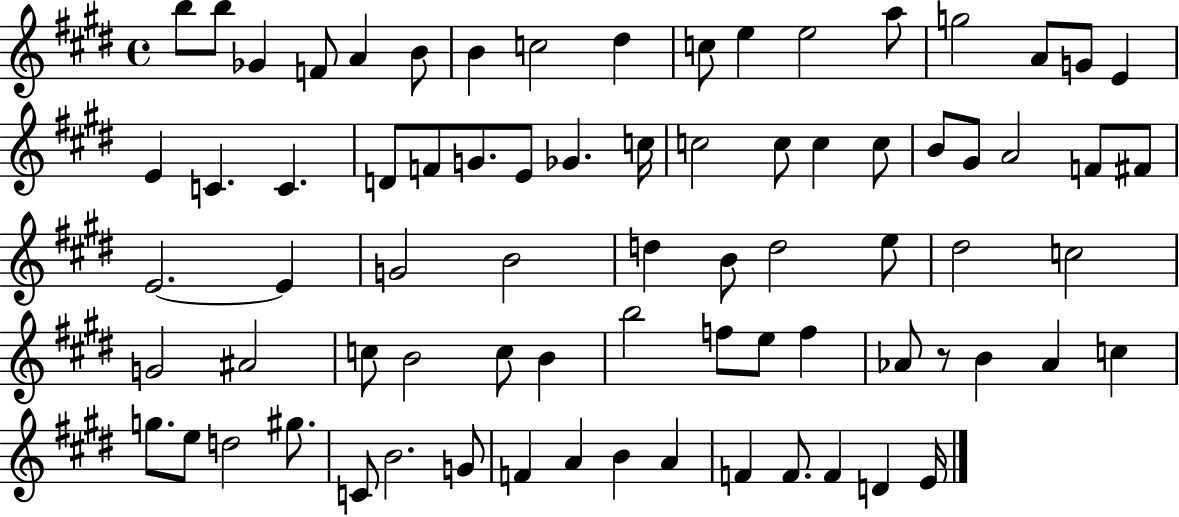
B5/e B5/e Gb4/q F4/e A4/q B4/e B4/q C5/h D#5/q C5/e E5/q E5/h A5/e G5/h A4/e G4/e E4/q E4/q C4/q. C4/q. D4/e F4/e G4/e. E4/e Gb4/q. C5/s C5/h C5/e C5/q C5/e B4/e G#4/e A4/h F4/e F#4/e E4/h. E4/q G4/h B4/h D5/q B4/e D5/h E5/e D#5/h C5/h G4/h A#4/h C5/e B4/h C5/e B4/q B5/h F5/e E5/e F5/q Ab4/e R/e B4/q Ab4/q C5/q G5/e. E5/e D5/h G#5/e. C4/e B4/h. G4/e F4/q A4/q B4/q A4/q F4/q F4/e. F4/q D4/q E4/s